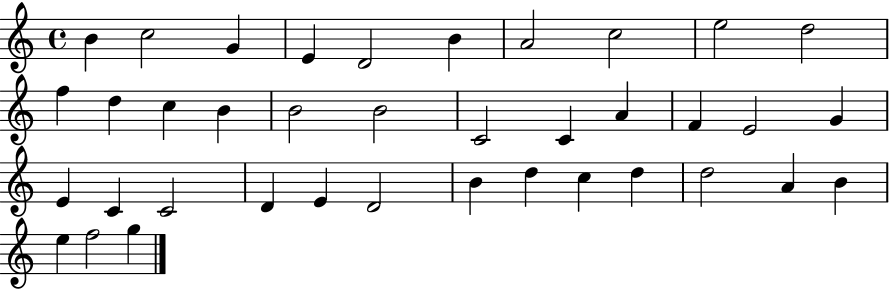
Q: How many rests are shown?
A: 0